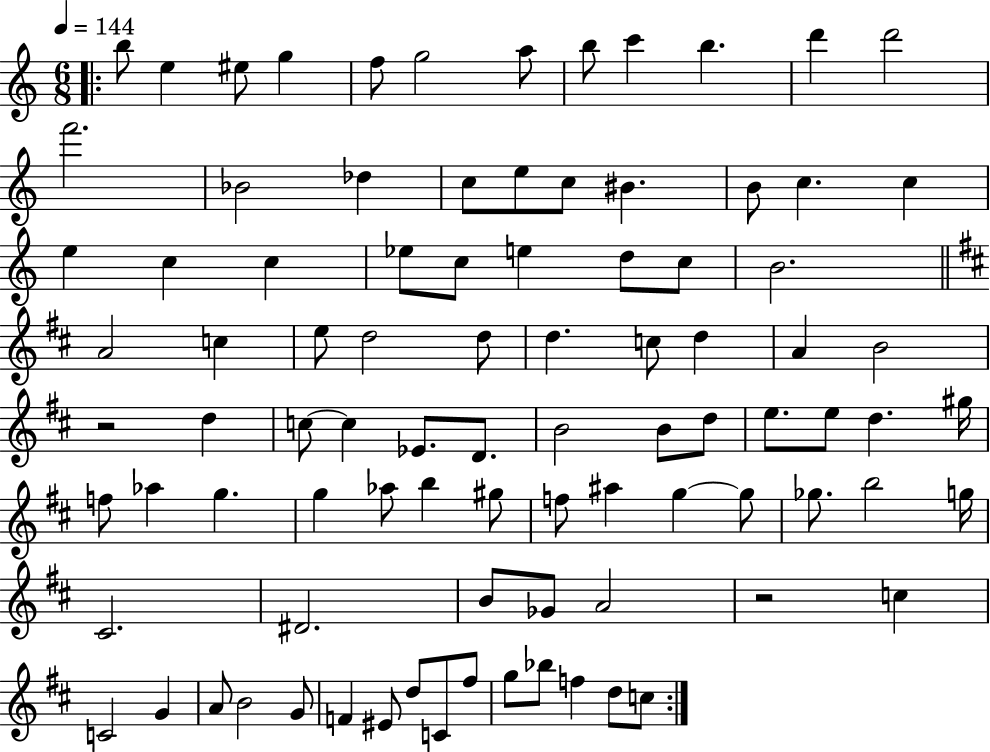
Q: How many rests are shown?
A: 2